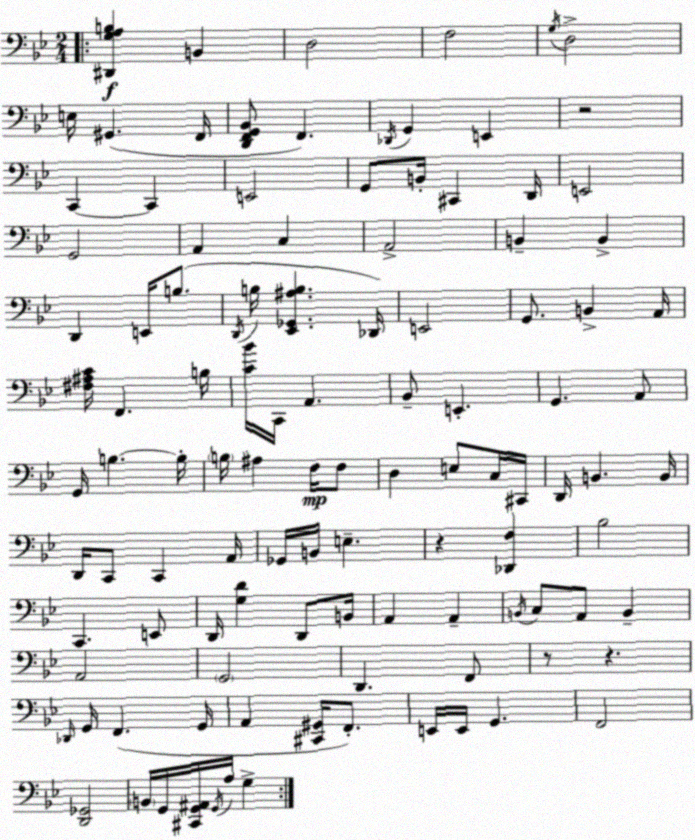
X:1
T:
M:2/4
L:1/8
K:Bb clef=bass
|: !f![^D,,G,A,=B,]2 =B,,2 | D,4 | F,4 | {/G,/2} !accent!D,4 |
=E,/2 (^G,,3 F,,/2 | [D,,F,,G,,B,,] F,,3) | {/_D,,/2} G,,2 =E,,2 | z4 |
C,,2- C,,2 | =E,,4 | G,, .=B,,/2 ^C,,2 D,,/2 | =E,,4 |
G,,4 | A,,2 C,2 | !accent!A,,4 | !tenuto!=B,,2 !accent!=B,,2 |
D,,2 =E,,/2 (=B,3/2 | {/D,,/2} =B,/2 [E,,_G,,^A,=B,]3 _D,,/2) | =E,,4 | G,,3/2 !accent!=B,,2 A,,/2 |
[^F,^A,C]/2 =F,,3 =B,/2 | [CB]/2 C,,/2 A,,3 | !tenuto!B,, .=E,,3 | G,,3 A,, |
G,,/2 =B,3- .=B,/2 | =B,/2 ^A,2 !mp!F,/2 F, | D,2 =E, C,/2 ^C,,/2 | D,,/2 =B,,3 =B,,/2 |
D,,/2 C,, C,,2 A,,/2 | _G,,/2 =B,,/2 !tenuto!=E,3 | z2 [_D,,F,]2 | B,4 |
C,,3 =E,, | D,,/2 [G,D]2 D,, =B,,/2 | A,,2 !tenuto!A,,2 | {/=B,,/2} C, A,, !tenuto!=B,,2 |
A,,4 | G,,4 | D,,3 F,, | z z3 |
{_D,,/2} G,,/2 (F,,3 G,,/2 | A,,2 [^C,,^G,,]/2 .F,,3/2) | =E,,/2 =E,,/2 G,,3 | F,,4 |
[D,,_G,,]4 | =B,,/2 G,,/2 [^C,,G,,^A,,]/2 {/G,,/2} =A,/2 !accent!G,2 :|